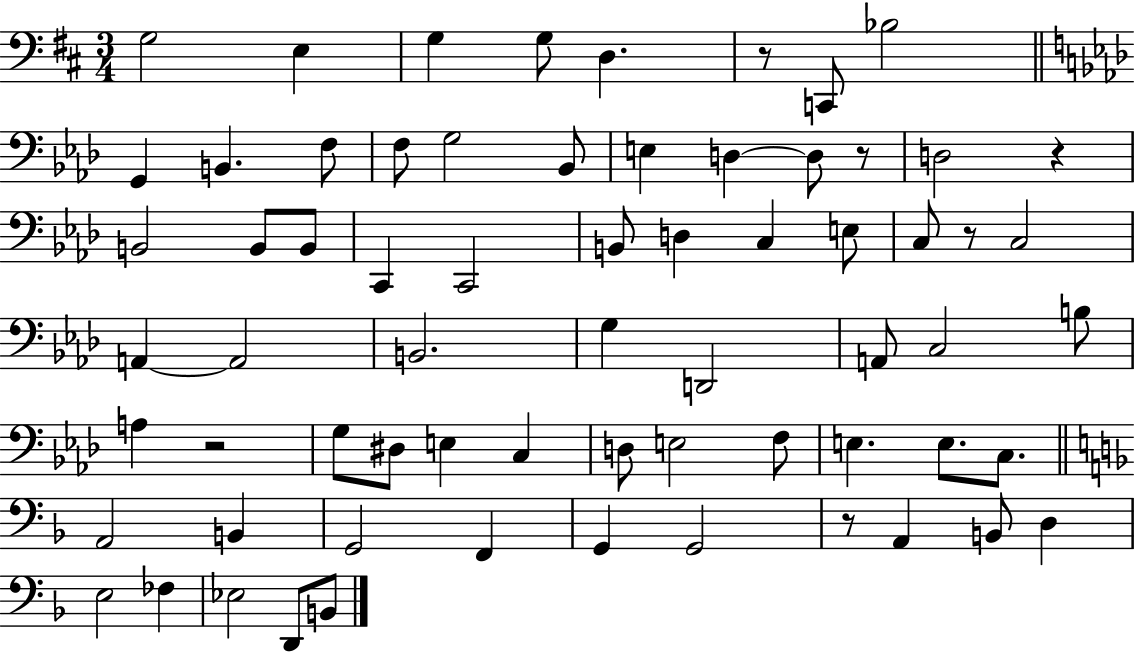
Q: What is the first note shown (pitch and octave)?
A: G3